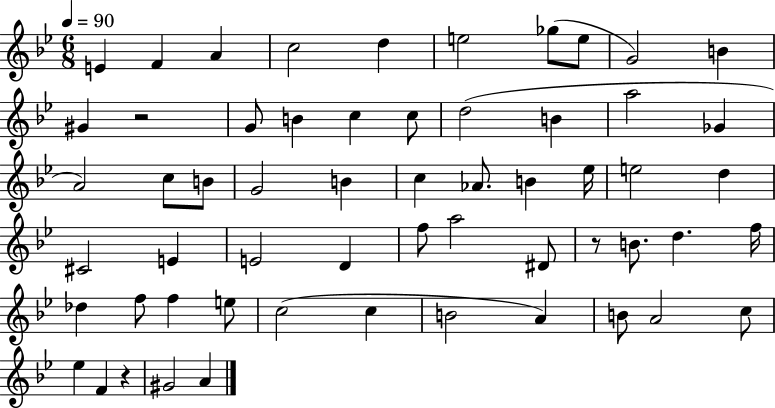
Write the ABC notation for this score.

X:1
T:
M:6/8
L:1/8
Q:1/4=90
K:Bb
=E2 F2 A2 | c4 d2 | =e4 (_g =e | G4) =B2 |
^G2 z4 | G =B2 c2 c | (d4 =B2 | a4 _G2 |
A4) c =B | G4 =B2 | c2 _A3/2 =B2 e/2 | =e4 d2 |
^C4 =E2 | =E4 D2 | f a4 ^D | z =B3/2 d3 f/2 |
_d2 f f2 =e | (c4 c2 | =B4 A2) | =B A4 c |
e2 F2 z2 | ^G4 A2 |]